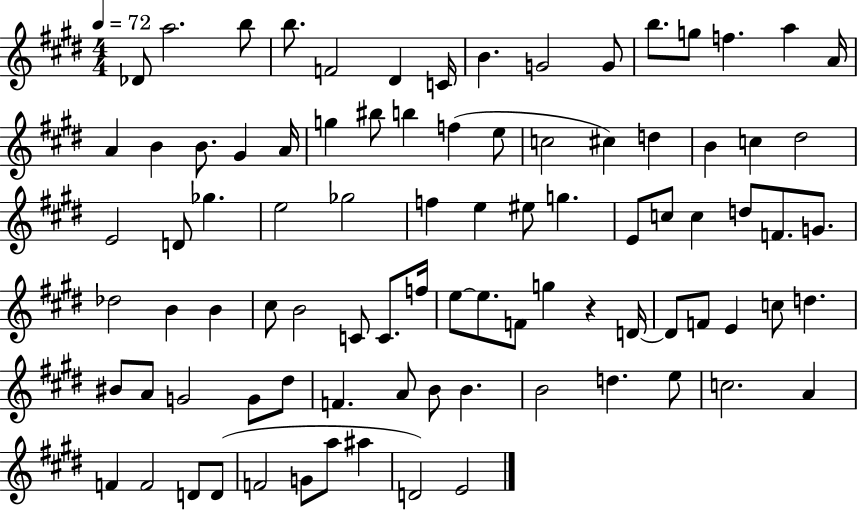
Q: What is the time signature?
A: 4/4